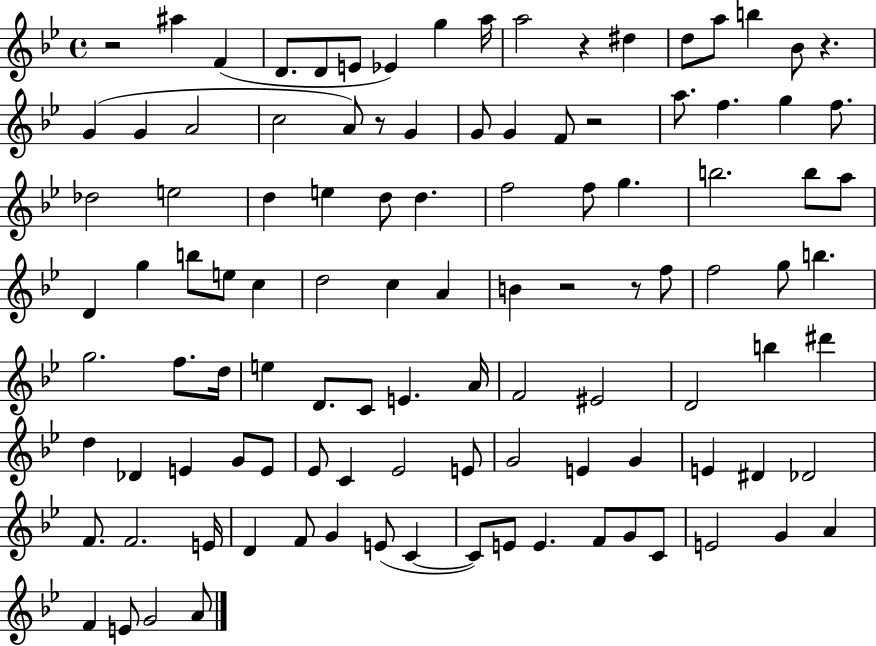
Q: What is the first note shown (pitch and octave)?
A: A#5